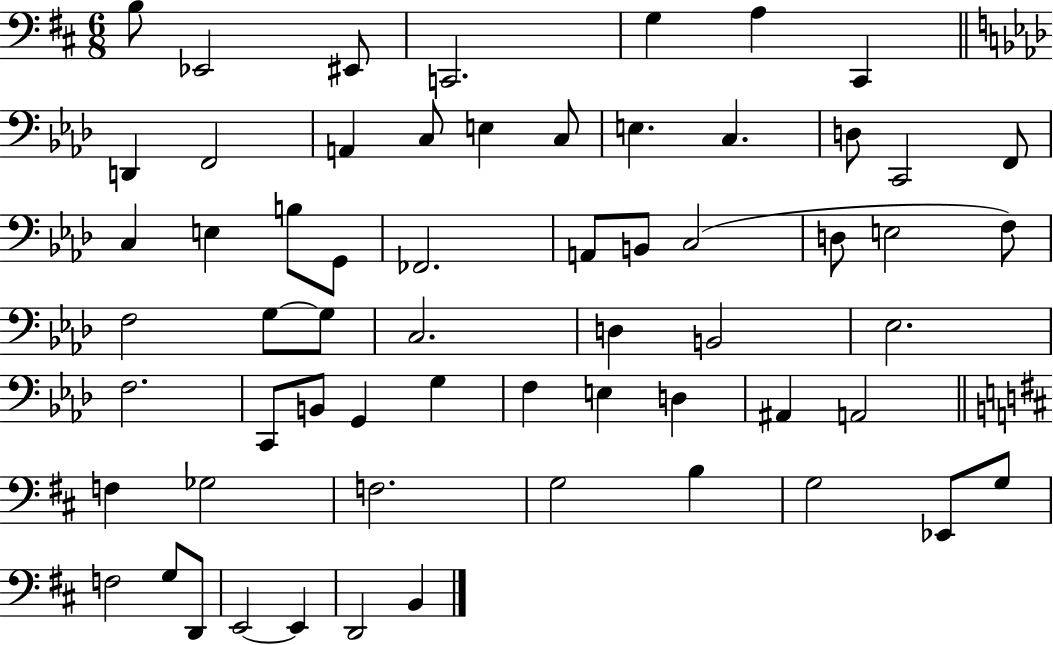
X:1
T:
M:6/8
L:1/8
K:D clef=bass
B, _E,,4 ^E,, | =C,,6 | G,2 A,2 C,,2 ||
K:Fm clef=bass
=D,,2 F,,4 | =A,,2 C, =E,2 C, | =E,3 C,3 | =D, C,,4 F,, |
C,2 =E,2 =B, G,, | _F,,6 | =A,, =B,, (C,4 | =D, =E,4 F,) |
F,4 G,- G, | C,6 | =D,2 =B,,4 | E,6 |
F,6 | C,, =B,, G,,2 G,2 | F,2 =E,2 =D,2 | ^A,,2 =A,,4 ||
K:Bm clef=bass
=F,2 _G,4 | =F,6 | G,4 B,2 | G,4 _E,, G, |
=F,4 G, D,, | E,,4- E,,2 | D,,4 B,,2 |]